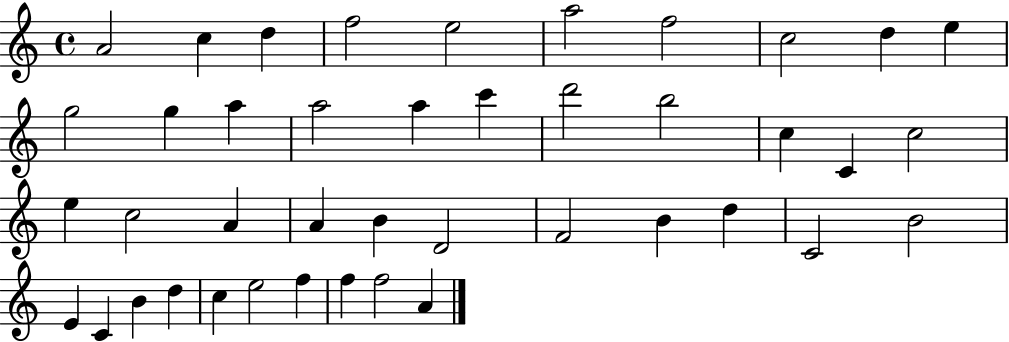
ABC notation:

X:1
T:
M:C
L:1/8
K:C
A4 c2 d2 | f4 e4 | a4 f4 | c4 d2 e2 |
g4 g2 a2 | a4 a2 c'2 | d'4 b4 | c2 C2 c4 |
e2 c4 A2 | A2 B2 D4 | F4 B2 d2 | C4 B4 |
E2 C2 B2 d2 | c2 e4 f2 | f2 f4 A2 |]